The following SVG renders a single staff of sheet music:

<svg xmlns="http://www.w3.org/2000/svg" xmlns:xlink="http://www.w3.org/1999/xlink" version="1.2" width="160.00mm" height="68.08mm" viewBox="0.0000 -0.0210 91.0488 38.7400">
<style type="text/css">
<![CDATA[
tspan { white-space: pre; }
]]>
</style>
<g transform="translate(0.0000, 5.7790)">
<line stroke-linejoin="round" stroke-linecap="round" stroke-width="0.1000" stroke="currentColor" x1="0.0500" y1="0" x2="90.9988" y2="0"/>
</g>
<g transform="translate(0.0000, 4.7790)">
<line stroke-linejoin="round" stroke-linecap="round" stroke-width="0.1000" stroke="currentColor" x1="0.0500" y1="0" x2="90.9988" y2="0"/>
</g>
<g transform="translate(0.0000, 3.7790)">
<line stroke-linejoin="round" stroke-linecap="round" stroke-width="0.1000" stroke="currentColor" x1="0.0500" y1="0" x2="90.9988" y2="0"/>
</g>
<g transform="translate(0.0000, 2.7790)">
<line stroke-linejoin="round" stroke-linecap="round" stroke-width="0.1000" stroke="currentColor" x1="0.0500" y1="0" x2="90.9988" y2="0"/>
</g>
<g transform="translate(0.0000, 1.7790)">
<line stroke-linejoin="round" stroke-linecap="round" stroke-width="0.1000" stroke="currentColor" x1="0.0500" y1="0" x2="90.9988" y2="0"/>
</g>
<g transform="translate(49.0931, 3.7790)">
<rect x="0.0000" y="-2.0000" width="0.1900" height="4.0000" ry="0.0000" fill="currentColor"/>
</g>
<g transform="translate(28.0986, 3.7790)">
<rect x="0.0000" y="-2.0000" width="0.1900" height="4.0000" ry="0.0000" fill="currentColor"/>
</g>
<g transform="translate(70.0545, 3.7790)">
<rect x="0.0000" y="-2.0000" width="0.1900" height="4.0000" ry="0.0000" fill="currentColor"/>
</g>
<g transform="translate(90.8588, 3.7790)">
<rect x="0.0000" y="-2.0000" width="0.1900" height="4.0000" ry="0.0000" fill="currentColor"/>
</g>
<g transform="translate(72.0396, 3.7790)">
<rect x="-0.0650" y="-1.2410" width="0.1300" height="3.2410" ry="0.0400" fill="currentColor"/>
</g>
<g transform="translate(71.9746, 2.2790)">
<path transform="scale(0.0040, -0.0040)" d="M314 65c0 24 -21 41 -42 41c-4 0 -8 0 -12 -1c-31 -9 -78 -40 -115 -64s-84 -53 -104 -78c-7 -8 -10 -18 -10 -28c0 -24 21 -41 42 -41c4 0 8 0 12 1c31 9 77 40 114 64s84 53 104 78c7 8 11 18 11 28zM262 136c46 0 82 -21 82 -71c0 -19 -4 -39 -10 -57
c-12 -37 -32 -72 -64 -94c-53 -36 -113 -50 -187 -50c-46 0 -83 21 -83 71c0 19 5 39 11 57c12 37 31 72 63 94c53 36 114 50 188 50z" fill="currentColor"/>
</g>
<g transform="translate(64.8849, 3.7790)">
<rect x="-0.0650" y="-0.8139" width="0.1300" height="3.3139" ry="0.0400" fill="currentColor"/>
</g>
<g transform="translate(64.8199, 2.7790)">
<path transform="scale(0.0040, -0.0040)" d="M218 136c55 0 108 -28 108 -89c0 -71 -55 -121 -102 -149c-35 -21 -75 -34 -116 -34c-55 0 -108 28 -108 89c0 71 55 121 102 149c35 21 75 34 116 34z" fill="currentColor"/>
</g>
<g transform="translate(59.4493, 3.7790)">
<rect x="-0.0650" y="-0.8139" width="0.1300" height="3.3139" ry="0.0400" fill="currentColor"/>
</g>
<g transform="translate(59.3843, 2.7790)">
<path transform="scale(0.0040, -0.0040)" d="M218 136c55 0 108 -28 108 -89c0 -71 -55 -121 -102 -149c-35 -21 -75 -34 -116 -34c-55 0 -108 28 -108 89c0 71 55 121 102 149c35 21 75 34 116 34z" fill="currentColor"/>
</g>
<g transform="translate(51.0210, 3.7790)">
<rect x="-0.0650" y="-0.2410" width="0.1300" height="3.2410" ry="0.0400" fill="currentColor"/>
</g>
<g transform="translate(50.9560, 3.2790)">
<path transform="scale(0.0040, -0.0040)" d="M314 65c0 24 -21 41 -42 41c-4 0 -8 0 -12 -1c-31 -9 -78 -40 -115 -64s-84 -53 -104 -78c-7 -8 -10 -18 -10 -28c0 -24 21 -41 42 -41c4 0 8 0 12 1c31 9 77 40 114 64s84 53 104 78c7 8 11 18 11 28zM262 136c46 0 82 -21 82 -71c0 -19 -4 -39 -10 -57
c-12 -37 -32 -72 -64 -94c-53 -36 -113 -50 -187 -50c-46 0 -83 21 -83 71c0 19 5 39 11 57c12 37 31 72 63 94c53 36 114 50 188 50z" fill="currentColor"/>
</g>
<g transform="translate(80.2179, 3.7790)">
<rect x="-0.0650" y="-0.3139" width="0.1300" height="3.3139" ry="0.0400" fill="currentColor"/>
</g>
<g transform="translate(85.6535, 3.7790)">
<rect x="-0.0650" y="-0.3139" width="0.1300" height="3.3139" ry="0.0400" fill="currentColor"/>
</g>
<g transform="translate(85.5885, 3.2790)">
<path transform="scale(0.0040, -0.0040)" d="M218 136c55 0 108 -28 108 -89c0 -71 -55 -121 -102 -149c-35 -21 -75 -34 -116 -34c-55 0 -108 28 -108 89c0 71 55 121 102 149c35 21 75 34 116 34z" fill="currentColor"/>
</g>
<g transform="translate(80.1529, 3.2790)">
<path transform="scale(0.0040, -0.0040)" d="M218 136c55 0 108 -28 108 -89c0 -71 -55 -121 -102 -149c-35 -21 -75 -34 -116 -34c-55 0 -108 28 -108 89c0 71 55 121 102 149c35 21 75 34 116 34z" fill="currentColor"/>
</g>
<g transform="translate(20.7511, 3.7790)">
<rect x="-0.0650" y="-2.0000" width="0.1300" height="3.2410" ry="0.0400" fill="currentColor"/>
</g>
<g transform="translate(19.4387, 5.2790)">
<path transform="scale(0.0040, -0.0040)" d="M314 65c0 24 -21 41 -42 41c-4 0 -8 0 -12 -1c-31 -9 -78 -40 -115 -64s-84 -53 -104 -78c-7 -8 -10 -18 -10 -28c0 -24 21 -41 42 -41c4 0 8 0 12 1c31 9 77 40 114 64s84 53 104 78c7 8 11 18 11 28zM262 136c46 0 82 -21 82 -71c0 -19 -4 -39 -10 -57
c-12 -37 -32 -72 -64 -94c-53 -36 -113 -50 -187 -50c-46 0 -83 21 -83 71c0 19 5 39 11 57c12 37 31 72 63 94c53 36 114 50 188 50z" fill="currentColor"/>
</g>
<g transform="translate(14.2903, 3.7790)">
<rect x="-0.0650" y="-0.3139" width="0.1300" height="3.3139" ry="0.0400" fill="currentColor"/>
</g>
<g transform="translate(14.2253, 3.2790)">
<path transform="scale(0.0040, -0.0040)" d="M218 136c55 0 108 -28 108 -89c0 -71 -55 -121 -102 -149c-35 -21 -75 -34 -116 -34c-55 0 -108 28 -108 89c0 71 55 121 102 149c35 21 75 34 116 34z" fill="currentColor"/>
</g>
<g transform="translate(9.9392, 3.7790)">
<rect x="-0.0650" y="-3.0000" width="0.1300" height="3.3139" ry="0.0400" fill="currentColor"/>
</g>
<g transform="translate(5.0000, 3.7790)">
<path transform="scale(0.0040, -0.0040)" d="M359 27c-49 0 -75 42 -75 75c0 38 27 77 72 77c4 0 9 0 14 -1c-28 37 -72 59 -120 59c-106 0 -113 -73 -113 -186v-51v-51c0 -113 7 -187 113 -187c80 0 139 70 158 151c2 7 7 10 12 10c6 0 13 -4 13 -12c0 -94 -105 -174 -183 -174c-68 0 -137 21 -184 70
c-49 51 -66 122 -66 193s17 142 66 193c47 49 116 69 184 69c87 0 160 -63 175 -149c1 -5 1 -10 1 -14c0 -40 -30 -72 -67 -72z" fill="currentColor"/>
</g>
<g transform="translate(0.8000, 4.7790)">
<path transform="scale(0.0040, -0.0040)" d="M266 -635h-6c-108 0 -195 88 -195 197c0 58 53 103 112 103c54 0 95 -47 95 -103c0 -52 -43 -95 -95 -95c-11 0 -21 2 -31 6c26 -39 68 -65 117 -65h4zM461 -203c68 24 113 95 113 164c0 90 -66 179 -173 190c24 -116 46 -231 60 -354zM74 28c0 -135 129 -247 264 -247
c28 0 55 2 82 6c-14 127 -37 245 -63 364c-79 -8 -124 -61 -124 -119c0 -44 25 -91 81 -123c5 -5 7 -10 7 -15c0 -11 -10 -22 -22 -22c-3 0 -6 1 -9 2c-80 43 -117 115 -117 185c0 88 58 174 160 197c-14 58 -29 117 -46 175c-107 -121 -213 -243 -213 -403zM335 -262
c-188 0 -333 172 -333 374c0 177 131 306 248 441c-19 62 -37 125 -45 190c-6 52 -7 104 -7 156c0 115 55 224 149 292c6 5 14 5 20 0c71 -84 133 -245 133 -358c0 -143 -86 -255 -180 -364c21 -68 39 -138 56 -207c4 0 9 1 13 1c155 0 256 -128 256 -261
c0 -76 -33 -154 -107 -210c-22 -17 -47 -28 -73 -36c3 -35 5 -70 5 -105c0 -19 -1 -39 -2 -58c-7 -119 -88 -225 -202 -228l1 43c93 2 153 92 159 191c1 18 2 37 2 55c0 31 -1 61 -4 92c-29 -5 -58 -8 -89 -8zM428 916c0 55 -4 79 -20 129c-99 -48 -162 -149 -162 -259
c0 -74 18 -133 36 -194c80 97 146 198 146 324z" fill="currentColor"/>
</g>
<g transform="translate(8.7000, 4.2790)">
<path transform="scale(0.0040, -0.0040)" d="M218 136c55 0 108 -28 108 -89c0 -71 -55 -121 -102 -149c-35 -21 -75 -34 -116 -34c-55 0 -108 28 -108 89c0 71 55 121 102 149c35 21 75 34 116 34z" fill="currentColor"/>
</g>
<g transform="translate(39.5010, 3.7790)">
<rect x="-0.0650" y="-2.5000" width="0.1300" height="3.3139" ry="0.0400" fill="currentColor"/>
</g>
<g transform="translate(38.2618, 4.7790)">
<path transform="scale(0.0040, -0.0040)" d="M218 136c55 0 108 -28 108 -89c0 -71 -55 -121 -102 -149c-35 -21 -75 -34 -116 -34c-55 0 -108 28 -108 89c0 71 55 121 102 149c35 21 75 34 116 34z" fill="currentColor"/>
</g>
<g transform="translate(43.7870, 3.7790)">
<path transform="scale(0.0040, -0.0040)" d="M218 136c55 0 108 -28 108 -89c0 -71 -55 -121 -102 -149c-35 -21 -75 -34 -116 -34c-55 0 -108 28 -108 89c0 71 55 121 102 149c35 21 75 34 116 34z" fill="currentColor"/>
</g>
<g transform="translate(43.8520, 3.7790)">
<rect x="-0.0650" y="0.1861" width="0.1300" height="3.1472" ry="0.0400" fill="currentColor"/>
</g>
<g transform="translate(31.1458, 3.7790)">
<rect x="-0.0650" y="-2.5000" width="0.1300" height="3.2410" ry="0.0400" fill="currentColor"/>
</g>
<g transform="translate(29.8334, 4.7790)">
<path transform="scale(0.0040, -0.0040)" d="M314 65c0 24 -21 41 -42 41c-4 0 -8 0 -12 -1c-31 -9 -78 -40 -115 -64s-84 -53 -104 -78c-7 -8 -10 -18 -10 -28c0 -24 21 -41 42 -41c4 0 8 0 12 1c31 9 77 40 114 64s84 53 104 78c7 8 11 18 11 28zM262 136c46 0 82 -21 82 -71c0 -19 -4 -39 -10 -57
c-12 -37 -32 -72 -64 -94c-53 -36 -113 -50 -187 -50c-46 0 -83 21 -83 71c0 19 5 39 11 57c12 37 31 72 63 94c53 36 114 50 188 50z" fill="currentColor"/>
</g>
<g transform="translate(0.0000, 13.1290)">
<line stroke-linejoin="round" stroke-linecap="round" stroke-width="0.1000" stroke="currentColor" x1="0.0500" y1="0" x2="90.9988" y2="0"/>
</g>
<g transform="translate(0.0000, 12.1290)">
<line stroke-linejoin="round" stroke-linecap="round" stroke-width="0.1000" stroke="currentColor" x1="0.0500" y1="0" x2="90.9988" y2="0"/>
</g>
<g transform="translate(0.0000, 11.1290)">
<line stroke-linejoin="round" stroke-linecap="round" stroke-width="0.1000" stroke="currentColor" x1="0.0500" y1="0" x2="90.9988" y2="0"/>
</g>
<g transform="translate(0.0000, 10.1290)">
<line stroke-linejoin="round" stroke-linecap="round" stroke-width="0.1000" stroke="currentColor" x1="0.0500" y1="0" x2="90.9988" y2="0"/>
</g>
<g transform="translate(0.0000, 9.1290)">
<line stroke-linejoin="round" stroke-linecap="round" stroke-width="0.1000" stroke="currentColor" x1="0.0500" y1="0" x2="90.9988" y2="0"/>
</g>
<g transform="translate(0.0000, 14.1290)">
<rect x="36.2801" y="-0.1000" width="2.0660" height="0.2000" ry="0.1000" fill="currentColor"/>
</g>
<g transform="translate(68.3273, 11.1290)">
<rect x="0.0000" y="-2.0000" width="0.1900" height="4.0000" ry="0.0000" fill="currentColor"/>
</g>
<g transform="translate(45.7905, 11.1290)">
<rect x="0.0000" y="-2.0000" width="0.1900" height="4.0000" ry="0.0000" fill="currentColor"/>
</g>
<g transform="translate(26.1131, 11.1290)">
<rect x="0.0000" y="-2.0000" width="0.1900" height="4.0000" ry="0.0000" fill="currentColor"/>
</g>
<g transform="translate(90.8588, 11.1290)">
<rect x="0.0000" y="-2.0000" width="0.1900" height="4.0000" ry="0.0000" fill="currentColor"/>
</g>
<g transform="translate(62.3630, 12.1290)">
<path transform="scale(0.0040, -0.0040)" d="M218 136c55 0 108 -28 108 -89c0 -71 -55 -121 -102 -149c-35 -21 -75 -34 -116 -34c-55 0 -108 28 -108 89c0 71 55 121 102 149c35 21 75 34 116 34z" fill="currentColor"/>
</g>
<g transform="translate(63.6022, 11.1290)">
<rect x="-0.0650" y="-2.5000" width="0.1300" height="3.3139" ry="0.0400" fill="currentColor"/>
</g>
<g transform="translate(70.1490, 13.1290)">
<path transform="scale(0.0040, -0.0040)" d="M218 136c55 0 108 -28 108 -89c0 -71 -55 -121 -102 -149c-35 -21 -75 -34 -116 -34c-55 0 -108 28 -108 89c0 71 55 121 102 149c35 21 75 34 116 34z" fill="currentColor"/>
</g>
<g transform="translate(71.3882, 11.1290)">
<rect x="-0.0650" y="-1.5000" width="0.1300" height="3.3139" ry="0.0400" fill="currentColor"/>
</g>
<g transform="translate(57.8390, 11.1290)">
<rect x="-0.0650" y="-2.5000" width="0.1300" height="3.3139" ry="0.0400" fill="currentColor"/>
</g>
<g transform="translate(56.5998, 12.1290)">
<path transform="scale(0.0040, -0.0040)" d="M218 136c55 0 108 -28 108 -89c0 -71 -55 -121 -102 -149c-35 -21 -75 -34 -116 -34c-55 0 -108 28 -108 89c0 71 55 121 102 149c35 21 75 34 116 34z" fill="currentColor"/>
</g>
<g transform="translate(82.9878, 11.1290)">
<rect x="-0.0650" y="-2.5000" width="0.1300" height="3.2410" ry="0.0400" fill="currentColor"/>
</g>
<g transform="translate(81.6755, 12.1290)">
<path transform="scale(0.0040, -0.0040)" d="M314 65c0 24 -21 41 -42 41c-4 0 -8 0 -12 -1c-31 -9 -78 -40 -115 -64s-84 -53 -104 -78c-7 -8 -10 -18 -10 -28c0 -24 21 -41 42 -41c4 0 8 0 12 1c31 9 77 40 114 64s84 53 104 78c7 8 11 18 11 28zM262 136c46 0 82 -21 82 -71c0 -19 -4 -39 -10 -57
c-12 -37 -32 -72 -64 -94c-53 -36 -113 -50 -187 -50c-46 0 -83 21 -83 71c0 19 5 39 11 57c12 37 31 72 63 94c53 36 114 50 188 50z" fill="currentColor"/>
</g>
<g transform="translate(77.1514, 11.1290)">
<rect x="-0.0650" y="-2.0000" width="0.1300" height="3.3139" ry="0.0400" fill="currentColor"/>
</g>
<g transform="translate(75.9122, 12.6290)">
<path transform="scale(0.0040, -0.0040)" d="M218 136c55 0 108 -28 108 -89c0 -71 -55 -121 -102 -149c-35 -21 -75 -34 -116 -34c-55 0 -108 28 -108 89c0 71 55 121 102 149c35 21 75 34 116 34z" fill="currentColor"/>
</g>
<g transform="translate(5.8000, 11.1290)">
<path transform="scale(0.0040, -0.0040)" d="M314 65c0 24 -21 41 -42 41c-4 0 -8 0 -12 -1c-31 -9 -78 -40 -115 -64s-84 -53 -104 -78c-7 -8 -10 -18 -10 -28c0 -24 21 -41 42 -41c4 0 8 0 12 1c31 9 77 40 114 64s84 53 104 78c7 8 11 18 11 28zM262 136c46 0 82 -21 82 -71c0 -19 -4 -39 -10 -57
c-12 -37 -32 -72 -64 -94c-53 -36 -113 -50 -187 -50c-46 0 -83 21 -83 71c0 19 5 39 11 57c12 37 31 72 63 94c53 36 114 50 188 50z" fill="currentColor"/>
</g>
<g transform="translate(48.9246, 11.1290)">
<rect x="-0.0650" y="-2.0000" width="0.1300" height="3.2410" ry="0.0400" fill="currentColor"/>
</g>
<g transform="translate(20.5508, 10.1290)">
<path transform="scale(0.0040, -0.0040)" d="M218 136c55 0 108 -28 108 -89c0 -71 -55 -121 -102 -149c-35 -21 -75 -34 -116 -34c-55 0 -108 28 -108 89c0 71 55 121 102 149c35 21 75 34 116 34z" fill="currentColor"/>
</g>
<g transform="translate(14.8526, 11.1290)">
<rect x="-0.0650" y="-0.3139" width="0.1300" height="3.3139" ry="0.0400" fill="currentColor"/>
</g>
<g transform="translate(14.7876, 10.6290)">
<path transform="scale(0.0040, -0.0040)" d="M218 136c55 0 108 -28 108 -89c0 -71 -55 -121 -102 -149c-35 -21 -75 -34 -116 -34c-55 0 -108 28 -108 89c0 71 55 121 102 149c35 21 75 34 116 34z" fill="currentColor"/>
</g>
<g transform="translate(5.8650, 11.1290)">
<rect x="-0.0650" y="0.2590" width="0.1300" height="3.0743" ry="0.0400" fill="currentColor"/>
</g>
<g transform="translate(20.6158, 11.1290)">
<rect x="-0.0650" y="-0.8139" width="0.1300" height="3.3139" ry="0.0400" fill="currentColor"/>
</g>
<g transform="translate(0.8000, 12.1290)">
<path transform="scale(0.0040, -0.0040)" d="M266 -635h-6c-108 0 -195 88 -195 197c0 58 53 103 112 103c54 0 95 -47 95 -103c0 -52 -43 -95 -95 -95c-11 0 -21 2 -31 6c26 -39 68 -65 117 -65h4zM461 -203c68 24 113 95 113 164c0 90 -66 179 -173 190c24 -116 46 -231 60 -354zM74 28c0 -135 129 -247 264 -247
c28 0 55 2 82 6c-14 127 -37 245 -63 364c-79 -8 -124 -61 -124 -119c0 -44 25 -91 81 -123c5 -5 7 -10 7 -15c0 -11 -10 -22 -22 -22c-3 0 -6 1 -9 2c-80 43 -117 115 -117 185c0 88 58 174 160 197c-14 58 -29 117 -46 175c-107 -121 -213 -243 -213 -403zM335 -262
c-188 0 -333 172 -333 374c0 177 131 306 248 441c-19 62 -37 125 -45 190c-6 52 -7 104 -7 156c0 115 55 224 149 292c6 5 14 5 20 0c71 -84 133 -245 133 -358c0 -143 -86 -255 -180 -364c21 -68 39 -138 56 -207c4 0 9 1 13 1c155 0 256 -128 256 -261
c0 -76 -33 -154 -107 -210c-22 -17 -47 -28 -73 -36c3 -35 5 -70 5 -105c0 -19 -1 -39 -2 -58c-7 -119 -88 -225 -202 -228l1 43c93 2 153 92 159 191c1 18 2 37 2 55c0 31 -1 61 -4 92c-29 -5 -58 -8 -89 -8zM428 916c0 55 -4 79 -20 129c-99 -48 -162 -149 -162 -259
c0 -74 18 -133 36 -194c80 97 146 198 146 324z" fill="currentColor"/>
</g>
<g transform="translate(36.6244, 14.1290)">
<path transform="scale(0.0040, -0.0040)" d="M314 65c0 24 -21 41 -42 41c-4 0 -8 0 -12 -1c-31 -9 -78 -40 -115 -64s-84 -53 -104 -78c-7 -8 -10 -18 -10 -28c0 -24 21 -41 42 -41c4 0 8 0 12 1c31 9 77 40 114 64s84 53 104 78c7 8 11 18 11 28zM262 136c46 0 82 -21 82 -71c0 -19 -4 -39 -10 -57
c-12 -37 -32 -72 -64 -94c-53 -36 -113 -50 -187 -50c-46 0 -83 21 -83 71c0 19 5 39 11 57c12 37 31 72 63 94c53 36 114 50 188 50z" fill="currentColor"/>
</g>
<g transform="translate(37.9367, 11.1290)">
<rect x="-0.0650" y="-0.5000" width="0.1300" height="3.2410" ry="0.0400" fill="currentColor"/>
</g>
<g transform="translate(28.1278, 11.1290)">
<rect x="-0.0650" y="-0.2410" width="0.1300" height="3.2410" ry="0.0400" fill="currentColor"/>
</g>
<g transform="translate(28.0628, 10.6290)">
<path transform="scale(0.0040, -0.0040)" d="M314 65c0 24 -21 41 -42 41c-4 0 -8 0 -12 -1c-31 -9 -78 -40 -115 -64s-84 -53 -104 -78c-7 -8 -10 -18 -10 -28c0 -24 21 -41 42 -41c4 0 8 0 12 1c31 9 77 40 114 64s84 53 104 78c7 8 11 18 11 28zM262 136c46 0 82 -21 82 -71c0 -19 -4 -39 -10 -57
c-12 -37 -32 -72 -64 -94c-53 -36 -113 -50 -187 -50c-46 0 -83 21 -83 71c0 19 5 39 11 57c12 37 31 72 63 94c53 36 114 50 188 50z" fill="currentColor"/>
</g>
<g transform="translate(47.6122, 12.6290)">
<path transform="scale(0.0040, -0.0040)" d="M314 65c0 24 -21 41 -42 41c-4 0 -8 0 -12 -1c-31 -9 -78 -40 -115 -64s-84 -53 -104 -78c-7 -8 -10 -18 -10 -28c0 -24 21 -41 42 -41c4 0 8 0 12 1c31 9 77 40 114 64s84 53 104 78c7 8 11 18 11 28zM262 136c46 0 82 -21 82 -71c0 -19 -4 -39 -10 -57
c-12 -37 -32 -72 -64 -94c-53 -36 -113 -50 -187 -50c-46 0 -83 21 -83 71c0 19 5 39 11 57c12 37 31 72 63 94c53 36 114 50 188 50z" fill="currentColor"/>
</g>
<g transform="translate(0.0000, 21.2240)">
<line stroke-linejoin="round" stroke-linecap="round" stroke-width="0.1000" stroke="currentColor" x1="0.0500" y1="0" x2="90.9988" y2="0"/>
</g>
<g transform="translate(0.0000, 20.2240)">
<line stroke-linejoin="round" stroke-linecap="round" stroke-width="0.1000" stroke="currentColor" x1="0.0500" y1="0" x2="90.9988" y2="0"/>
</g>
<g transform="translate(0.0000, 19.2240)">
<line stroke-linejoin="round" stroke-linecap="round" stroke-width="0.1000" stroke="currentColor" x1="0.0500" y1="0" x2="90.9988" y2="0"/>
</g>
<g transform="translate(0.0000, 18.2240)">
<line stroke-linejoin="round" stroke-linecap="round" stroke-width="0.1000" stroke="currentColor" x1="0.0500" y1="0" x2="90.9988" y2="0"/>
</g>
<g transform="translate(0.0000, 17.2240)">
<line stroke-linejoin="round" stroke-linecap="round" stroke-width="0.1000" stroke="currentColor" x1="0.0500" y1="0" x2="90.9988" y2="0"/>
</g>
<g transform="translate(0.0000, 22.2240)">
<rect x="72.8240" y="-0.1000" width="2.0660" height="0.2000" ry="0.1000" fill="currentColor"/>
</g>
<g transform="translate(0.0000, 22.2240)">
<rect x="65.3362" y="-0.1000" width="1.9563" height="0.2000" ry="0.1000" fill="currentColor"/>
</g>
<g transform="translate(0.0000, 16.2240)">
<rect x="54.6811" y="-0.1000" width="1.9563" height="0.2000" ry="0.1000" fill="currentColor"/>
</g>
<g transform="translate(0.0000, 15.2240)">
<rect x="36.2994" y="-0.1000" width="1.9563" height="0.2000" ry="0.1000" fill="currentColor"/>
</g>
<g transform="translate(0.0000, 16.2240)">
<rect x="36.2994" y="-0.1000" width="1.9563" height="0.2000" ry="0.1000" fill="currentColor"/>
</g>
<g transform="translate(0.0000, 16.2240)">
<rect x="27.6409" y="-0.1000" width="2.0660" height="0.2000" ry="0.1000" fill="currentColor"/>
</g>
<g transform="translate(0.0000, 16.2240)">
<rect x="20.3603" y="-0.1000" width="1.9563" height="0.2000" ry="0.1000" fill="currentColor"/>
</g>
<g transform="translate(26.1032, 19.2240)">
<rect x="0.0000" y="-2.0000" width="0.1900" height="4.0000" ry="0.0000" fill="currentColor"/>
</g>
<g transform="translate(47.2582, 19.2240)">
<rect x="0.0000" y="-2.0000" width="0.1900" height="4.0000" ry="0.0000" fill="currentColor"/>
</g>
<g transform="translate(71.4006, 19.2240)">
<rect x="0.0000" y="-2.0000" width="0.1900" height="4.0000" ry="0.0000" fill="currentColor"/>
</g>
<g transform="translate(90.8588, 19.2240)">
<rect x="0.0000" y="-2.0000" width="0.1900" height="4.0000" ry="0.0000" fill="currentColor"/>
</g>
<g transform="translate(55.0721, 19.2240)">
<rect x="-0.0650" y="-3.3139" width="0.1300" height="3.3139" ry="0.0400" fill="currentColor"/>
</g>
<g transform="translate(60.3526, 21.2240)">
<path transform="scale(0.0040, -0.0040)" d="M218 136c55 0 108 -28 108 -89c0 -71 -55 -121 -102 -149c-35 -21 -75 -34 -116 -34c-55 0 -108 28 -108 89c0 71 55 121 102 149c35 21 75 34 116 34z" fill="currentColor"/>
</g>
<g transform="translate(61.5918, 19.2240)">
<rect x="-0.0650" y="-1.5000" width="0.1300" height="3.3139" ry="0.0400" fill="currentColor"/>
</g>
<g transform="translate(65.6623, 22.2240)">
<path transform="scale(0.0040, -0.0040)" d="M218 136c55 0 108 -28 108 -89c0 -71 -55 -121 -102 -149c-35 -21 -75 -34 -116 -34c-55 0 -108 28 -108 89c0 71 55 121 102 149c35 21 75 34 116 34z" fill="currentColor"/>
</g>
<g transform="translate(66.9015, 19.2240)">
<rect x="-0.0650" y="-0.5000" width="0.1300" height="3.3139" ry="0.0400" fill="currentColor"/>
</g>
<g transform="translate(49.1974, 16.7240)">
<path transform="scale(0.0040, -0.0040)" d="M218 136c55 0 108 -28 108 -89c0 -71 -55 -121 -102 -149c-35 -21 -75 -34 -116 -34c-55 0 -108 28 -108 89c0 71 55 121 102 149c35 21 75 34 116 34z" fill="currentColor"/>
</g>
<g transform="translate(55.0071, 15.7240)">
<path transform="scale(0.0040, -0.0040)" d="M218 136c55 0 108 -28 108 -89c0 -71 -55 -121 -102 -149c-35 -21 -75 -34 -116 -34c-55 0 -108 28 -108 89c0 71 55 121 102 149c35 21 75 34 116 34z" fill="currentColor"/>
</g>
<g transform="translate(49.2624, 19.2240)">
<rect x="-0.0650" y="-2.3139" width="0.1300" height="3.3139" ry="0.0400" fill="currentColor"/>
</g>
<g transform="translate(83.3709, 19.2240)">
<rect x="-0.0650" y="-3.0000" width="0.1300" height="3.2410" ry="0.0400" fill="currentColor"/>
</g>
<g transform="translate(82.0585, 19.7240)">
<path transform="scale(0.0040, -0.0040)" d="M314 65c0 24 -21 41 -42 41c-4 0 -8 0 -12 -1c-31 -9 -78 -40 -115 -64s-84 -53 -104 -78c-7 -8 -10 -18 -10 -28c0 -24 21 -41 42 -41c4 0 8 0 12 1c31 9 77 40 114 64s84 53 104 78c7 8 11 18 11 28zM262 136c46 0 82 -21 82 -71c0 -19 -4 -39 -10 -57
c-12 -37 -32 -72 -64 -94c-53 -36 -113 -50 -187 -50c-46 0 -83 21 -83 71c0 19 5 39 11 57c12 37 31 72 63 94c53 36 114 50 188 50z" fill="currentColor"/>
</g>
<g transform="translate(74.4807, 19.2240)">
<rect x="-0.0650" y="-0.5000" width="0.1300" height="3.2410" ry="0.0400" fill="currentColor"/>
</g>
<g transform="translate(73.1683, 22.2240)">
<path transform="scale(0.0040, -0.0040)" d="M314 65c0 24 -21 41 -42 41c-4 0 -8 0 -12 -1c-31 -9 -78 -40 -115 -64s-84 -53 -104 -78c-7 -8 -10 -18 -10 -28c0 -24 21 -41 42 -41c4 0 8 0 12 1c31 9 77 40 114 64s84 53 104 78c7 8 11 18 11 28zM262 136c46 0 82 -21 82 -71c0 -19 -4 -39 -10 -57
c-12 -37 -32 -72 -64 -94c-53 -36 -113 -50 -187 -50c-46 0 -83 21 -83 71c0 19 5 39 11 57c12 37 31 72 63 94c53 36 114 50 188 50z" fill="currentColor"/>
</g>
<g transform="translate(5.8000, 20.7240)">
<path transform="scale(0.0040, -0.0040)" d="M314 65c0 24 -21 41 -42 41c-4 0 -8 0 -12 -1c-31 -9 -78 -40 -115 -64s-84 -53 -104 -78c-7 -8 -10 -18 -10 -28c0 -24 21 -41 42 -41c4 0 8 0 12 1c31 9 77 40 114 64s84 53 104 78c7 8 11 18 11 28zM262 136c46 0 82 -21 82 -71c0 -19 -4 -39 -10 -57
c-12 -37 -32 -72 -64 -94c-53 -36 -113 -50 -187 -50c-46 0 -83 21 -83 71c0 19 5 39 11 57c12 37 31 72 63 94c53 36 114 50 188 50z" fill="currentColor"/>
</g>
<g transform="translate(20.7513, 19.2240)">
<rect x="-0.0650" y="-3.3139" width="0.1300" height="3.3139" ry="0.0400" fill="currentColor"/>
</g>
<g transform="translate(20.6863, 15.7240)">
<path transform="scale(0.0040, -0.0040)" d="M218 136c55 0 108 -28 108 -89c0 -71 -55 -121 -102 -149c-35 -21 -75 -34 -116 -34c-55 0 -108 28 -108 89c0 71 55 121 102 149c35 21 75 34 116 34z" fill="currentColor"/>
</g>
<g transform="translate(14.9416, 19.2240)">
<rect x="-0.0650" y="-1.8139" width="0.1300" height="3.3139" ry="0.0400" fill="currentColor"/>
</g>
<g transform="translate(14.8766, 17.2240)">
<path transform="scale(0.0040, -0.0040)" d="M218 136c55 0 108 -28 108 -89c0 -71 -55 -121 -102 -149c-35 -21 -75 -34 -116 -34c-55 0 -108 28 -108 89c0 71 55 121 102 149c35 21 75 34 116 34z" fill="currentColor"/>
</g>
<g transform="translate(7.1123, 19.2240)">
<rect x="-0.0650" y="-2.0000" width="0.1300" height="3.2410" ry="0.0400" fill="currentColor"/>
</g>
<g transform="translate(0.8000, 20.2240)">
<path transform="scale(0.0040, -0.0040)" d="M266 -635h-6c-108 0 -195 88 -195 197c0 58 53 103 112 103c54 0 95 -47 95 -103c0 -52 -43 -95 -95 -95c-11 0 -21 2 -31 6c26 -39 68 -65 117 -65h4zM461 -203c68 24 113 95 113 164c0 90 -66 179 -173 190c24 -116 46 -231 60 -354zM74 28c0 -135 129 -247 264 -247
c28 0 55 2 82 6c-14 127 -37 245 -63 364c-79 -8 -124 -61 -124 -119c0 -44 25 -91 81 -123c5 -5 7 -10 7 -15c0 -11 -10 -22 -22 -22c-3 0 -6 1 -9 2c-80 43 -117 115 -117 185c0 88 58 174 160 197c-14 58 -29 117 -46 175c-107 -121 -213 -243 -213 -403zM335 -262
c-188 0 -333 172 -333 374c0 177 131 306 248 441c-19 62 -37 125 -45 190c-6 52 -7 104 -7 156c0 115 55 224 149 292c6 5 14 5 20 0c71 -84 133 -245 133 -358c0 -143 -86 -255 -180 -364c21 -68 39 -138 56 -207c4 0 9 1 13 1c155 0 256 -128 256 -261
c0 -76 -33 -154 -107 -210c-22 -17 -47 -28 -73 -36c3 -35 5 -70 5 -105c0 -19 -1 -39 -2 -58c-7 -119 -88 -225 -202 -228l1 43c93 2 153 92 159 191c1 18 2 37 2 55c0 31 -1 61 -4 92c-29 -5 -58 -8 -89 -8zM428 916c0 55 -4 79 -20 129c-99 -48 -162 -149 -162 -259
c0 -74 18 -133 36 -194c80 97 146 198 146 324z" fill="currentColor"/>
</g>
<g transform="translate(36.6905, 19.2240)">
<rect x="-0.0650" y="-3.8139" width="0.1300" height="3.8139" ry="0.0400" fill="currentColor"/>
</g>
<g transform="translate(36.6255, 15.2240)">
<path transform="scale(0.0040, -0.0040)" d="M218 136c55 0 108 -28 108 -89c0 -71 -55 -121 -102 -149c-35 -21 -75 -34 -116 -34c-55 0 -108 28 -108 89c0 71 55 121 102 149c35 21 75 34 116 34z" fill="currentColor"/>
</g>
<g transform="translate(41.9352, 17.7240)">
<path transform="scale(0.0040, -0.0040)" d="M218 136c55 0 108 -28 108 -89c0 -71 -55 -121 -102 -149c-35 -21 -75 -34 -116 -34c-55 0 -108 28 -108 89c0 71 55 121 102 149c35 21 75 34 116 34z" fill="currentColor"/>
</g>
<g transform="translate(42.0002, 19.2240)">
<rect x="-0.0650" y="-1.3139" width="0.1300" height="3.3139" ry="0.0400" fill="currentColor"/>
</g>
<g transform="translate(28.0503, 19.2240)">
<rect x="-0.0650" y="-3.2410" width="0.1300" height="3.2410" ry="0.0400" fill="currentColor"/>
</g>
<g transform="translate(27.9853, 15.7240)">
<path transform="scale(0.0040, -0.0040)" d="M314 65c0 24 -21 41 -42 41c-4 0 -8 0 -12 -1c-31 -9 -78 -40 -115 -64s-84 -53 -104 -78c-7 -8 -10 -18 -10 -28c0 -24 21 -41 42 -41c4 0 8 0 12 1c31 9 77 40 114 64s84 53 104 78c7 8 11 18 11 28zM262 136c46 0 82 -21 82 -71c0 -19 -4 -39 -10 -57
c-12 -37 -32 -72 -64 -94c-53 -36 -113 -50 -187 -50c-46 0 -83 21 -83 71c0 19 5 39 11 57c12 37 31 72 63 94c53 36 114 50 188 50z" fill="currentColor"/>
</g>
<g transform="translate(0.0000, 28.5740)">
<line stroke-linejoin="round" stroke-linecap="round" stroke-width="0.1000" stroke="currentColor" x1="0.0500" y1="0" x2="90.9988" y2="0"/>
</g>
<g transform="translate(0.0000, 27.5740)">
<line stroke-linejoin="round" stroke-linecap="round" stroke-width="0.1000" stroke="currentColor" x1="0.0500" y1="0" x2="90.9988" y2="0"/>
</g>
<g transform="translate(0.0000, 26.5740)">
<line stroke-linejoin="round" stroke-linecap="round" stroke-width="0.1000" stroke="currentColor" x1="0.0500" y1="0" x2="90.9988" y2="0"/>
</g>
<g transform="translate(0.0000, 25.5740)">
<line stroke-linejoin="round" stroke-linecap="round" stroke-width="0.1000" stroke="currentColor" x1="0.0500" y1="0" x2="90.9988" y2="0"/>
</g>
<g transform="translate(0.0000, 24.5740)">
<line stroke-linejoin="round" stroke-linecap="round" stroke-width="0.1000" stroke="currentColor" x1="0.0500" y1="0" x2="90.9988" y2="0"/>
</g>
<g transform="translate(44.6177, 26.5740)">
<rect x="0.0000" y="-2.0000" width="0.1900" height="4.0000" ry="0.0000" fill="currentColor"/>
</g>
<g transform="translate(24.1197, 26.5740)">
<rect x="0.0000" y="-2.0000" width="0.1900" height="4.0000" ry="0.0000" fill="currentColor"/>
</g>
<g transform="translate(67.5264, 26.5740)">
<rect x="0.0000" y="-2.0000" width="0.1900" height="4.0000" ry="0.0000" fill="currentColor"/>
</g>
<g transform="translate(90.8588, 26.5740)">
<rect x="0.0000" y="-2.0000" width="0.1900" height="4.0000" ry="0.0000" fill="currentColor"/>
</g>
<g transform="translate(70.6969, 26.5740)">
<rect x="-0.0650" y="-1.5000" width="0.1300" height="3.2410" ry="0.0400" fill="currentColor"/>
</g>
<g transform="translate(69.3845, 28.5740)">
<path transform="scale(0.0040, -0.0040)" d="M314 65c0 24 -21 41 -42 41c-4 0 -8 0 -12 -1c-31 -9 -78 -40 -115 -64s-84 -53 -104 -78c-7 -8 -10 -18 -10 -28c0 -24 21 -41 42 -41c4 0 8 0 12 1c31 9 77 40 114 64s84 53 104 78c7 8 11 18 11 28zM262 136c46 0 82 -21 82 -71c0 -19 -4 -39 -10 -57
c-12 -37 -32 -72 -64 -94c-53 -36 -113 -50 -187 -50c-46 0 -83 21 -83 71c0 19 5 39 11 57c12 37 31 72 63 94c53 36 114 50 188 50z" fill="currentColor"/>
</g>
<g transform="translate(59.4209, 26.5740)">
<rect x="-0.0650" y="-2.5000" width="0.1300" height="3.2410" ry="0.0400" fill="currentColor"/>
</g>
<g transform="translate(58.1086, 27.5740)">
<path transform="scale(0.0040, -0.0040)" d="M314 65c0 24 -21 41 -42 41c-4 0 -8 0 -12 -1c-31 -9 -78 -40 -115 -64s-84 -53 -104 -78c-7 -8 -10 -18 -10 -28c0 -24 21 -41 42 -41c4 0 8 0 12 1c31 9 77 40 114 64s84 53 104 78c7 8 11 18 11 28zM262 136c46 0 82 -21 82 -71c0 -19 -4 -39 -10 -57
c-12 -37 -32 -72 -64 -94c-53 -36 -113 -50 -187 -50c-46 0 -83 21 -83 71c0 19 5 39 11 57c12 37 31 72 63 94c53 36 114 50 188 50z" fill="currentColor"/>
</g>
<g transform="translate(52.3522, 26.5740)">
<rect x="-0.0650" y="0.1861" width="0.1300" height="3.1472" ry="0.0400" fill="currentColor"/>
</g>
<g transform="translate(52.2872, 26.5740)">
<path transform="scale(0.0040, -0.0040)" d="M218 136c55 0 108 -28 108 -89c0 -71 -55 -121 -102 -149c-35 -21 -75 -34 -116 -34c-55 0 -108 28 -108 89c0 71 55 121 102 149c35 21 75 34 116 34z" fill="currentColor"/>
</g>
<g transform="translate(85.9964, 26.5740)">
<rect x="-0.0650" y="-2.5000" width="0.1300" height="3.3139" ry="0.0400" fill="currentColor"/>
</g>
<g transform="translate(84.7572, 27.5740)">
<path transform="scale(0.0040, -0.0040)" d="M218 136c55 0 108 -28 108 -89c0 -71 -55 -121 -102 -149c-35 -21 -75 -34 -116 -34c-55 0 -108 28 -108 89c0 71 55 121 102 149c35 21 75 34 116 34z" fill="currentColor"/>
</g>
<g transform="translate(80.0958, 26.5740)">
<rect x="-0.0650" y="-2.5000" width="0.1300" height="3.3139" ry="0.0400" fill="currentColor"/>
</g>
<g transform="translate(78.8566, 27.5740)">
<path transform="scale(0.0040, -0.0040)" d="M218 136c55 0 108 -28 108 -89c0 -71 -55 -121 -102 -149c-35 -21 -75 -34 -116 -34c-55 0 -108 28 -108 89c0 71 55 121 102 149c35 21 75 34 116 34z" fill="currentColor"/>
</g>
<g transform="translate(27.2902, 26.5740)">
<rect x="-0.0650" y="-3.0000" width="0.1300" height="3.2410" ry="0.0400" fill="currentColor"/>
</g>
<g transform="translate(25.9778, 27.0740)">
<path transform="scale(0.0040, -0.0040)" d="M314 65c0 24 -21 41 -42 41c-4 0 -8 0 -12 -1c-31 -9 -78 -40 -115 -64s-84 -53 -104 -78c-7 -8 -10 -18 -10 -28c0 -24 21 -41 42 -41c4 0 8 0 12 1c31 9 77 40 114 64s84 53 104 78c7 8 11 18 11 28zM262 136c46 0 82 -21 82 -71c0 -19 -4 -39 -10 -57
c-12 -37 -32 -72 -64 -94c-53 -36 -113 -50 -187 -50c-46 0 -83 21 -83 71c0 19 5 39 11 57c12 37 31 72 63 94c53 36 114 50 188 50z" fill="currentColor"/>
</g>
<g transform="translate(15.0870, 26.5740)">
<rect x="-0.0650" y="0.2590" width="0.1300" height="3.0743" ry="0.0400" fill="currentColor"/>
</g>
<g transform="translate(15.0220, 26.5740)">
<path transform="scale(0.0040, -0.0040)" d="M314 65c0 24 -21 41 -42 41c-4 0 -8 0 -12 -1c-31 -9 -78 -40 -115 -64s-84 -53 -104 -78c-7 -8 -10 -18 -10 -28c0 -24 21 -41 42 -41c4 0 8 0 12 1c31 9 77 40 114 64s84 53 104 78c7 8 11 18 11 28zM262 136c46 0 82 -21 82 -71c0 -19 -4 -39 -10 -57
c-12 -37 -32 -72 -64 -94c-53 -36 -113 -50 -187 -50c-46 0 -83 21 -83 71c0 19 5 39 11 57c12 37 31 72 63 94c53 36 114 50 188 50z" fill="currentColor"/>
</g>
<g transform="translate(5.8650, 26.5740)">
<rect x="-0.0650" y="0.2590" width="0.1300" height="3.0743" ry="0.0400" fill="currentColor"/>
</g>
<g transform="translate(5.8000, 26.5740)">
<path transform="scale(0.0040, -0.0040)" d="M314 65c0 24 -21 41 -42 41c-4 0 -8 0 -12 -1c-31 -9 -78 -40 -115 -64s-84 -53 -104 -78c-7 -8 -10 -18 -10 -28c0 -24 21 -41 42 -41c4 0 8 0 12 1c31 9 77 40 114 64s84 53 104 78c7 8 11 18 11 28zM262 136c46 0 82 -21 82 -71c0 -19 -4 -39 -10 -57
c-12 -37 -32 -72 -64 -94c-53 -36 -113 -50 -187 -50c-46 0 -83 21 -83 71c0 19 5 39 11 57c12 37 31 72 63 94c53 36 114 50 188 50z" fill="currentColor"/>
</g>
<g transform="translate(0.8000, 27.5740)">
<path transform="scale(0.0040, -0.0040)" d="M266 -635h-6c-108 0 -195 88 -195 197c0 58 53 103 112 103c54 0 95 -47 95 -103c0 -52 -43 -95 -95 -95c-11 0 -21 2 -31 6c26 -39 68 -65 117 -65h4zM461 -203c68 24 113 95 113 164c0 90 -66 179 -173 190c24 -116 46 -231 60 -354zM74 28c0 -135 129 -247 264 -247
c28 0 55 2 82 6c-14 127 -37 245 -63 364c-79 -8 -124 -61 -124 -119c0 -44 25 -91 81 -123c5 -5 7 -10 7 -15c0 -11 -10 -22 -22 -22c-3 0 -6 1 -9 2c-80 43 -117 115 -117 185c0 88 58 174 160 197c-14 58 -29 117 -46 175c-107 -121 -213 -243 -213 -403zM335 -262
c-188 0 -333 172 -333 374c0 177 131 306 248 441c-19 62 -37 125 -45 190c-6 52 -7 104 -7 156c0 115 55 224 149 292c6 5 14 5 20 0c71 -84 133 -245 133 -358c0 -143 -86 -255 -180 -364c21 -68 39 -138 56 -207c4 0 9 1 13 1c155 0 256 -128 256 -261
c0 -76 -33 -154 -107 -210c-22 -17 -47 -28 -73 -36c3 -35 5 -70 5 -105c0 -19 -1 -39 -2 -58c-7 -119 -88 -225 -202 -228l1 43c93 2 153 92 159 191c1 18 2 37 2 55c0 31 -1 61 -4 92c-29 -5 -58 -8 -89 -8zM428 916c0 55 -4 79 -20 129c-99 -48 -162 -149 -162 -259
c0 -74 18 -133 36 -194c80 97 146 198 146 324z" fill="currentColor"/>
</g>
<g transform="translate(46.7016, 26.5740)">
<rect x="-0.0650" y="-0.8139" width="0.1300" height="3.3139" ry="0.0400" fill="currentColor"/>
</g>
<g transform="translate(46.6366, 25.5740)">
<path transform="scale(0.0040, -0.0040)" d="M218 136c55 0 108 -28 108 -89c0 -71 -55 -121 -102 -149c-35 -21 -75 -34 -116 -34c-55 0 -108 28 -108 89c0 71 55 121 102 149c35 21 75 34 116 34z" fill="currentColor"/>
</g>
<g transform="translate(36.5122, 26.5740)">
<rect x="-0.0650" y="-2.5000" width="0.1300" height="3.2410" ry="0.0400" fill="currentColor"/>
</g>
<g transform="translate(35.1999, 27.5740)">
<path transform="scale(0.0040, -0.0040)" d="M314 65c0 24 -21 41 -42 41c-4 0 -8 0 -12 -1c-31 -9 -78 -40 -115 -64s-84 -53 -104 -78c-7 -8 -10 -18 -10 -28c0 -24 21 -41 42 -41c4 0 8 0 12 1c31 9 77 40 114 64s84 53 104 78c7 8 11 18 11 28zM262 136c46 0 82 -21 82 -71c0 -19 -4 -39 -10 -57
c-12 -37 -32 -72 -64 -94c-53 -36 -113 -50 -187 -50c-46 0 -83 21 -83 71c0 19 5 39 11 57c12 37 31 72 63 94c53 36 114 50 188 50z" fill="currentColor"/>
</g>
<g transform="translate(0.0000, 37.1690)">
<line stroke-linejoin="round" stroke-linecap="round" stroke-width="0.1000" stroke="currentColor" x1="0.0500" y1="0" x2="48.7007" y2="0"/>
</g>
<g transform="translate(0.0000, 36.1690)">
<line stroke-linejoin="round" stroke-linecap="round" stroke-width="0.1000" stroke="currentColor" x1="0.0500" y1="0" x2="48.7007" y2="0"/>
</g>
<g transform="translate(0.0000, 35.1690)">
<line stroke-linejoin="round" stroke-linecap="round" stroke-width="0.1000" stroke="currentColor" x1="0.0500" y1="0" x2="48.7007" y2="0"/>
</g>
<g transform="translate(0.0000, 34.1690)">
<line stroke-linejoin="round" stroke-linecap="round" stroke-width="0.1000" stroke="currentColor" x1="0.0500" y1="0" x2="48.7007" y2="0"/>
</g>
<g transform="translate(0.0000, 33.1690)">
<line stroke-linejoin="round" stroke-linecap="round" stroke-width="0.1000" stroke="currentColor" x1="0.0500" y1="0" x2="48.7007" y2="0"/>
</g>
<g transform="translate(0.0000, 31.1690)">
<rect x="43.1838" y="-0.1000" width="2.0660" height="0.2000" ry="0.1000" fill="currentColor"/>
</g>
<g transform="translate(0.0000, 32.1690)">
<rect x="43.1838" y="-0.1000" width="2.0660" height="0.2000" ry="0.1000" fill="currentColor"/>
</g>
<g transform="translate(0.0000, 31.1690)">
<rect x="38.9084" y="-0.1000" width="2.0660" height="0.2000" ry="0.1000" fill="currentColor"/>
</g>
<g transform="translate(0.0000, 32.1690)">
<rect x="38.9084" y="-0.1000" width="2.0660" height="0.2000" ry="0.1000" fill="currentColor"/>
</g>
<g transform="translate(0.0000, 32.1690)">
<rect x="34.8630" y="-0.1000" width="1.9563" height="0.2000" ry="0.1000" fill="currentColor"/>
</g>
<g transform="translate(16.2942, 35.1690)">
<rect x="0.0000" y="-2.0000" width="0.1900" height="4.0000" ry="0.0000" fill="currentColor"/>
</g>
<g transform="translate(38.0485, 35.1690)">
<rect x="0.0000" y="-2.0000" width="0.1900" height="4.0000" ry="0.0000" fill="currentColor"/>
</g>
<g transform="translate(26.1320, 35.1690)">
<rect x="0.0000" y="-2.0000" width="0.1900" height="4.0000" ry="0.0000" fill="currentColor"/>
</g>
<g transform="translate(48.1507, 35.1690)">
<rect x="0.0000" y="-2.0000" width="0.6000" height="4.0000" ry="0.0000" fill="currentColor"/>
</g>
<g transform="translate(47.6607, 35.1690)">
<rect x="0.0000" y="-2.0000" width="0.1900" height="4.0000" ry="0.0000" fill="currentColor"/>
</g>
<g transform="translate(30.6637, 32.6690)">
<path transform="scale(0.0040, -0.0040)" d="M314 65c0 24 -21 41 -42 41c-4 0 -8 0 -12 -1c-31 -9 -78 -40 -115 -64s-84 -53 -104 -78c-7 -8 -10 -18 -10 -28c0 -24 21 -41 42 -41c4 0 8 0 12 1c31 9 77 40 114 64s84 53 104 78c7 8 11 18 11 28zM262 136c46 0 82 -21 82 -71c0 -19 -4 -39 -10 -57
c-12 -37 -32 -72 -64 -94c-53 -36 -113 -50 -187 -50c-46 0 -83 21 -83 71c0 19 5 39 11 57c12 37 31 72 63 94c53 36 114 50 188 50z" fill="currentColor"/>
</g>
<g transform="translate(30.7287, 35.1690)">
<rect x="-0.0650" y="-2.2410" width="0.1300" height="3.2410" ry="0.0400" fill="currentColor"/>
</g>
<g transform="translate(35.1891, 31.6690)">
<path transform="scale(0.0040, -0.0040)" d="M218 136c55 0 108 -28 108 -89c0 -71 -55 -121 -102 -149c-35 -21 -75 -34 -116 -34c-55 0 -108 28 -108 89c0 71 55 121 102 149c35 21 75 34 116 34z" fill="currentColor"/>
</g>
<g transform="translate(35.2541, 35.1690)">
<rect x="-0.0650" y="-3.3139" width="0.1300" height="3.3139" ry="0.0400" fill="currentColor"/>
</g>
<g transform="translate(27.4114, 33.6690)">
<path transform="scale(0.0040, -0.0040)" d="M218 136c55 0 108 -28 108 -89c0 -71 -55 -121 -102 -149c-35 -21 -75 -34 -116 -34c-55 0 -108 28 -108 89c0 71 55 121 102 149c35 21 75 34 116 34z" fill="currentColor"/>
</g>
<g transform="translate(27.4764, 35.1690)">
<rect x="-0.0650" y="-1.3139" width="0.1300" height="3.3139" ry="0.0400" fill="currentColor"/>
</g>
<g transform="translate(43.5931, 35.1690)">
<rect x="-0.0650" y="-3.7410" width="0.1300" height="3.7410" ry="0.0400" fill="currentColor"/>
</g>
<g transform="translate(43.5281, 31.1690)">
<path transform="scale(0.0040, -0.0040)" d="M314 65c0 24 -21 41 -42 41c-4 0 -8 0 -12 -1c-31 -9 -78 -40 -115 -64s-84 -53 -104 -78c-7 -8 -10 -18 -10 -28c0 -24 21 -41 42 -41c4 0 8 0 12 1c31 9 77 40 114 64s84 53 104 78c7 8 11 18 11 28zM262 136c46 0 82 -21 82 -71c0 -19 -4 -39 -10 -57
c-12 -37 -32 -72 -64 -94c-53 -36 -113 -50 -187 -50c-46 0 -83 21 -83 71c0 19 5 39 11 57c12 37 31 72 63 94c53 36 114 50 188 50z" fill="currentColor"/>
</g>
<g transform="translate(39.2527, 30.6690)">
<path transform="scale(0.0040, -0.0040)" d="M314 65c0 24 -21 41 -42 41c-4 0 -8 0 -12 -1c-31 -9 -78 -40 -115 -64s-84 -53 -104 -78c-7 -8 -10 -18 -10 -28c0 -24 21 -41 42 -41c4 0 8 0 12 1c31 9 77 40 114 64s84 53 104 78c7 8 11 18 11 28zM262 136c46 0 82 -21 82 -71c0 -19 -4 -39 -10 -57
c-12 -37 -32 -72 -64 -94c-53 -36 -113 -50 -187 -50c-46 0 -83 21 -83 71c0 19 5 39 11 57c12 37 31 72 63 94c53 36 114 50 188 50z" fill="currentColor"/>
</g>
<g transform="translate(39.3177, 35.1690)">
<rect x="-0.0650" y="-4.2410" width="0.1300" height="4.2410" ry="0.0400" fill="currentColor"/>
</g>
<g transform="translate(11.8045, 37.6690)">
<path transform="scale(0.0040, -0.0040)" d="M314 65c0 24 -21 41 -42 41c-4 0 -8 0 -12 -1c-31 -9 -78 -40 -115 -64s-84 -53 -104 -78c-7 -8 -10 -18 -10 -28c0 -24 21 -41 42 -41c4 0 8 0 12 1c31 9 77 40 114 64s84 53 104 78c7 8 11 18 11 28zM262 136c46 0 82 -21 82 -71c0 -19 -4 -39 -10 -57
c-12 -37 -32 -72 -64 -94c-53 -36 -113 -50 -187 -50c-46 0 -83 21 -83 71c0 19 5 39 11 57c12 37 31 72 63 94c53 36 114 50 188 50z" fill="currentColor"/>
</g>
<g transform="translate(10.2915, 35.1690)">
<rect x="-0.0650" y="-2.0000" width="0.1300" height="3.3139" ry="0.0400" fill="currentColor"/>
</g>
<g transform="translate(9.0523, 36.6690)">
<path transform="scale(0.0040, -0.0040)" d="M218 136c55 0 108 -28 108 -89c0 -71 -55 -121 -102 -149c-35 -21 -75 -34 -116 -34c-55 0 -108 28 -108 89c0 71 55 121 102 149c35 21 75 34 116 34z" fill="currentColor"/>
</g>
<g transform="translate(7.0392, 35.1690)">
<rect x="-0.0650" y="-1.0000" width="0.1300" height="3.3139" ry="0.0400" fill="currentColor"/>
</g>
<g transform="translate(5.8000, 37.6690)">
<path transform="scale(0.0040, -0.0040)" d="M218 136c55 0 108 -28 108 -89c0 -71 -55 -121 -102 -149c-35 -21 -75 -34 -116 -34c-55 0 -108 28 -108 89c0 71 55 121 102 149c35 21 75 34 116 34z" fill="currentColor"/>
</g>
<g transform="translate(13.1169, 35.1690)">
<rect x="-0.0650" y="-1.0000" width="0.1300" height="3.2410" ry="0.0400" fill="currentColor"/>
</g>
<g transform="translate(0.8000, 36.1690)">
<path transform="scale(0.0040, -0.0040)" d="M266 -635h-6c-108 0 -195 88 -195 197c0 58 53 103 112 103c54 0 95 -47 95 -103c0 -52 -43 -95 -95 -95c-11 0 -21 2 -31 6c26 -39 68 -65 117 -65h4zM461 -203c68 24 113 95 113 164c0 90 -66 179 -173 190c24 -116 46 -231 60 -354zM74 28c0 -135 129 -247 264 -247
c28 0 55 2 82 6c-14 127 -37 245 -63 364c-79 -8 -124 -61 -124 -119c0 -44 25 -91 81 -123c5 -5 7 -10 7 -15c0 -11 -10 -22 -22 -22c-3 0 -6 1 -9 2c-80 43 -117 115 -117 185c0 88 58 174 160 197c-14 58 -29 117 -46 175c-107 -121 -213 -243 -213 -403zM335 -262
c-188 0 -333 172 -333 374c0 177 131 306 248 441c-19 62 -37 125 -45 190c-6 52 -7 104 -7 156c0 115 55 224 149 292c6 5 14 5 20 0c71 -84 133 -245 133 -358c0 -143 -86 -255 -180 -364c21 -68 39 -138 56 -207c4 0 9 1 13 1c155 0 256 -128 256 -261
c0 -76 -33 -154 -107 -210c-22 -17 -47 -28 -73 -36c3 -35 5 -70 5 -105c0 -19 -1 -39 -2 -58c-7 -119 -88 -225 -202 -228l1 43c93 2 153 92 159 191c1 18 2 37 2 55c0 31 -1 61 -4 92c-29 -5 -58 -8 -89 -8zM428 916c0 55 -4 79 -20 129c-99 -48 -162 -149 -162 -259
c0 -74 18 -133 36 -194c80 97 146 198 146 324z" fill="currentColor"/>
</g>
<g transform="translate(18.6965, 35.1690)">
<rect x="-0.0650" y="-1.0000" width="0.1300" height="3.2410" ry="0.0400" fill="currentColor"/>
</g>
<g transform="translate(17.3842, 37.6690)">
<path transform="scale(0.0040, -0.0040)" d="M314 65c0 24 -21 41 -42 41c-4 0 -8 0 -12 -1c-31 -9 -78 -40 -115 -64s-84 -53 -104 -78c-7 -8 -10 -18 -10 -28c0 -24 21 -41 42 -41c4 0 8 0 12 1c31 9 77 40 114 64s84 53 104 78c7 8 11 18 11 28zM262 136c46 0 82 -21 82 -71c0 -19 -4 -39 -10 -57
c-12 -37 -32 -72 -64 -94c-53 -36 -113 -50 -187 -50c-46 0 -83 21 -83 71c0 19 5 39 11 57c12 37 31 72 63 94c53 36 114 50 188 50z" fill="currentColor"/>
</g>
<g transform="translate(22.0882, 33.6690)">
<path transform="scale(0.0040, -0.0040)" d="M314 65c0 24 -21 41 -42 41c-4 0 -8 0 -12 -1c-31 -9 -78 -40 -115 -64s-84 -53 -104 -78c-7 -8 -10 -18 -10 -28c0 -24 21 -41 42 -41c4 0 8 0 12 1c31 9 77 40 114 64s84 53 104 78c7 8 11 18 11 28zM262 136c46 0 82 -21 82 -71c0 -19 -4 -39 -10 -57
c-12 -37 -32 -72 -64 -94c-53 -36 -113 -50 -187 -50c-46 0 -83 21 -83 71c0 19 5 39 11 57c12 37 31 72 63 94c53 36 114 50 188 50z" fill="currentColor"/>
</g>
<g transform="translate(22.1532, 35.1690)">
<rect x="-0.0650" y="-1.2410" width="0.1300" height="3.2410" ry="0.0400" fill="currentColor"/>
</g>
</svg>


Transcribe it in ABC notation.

X:1
T:
M:C
L:1/8
K:C
A2 c2 F4 | G4 G2 B2 | c4 d2 d2 | e4 c2 c2 |
B4 c2 d2 | c4 C4 | F4 G2 G2 | E2 F2 G4 |
F4 f2 b2 | b4 c'2 e2 | g2 b2 E2 C2 | C4 A4 |
B4 B4 | A4 G4 | d2 B2 G4 | E4 G2 G2 |
D2 F2 D4 | D4 e4 | e2 g4 b2 | d'4 c'4 |]